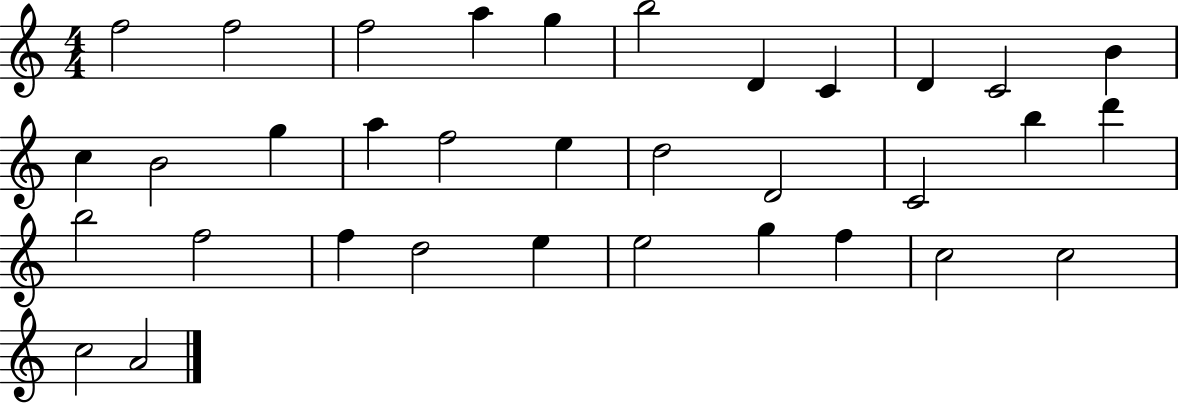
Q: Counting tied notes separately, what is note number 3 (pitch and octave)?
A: F5